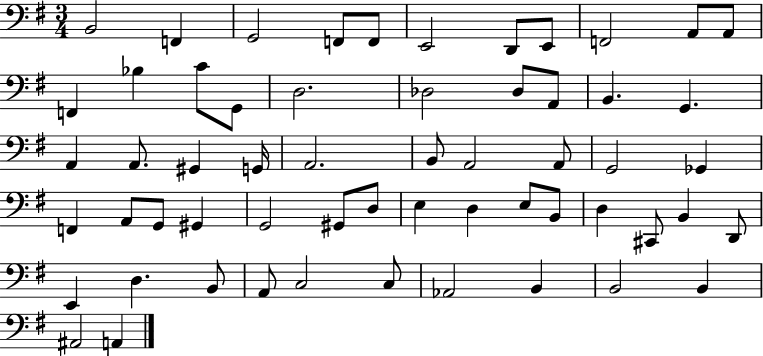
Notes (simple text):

B2/h F2/q G2/h F2/e F2/e E2/h D2/e E2/e F2/h A2/e A2/e F2/q Bb3/q C4/e G2/e D3/h. Db3/h Db3/e A2/e B2/q. G2/q. A2/q A2/e. G#2/q G2/s A2/h. B2/e A2/h A2/e G2/h Gb2/q F2/q A2/e G2/e G#2/q G2/h G#2/e D3/e E3/q D3/q E3/e B2/e D3/q C#2/e B2/q D2/e E2/q D3/q. B2/e A2/e C3/h C3/e Ab2/h B2/q B2/h B2/q A#2/h A2/q